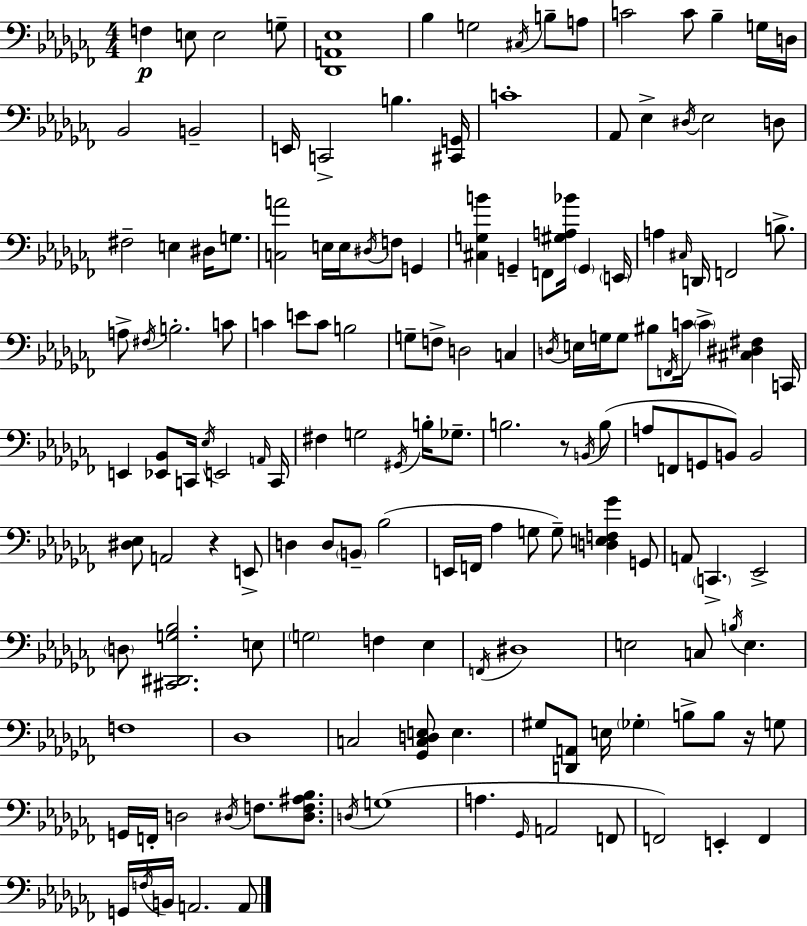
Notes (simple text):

F3/q E3/e E3/h G3/e [Db2,A2,Eb3]/w Bb3/q G3/h {C#3/s} B3/e A3/e C4/h C4/e Bb3/q G3/s D3/s Bb2/h B2/h E2/s C2/h B3/q. [C#2,G2]/s C4/w Ab2/e Eb3/q {D#3/s} Eb3/h D3/e F#3/h E3/q D#3/s G3/e. [C3,A4]/h E3/s E3/s {D#3/s} F3/e G2/q [C#3,G3,B4]/q G2/q F2/e [G#3,A3,Bb4]/s G2/q E2/s A3/q {C#3/s} D2/s F2/h B3/e. A3/e {F#3/s} B3/h. C4/e C4/q E4/e C4/e B3/h G3/e F3/e D3/h C3/q {D3/s} E3/s G3/s G3/e B#3/e {F2/s} C4/s C4/q [C#3,D#3,F#3]/q C2/s E2/q [Eb2,Bb2]/e C2/s {Eb3/s} E2/h {A2/s} C2/s F#3/q G3/h {G#2/s} B3/s Gb3/e. B3/h. R/e {B2/s} B3/e A3/e F2/e G2/e B2/e B2/h [D#3,Eb3]/e A2/h R/q E2/e D3/q D3/e B2/e Bb3/h E2/s F2/s Ab3/q G3/e G3/e [D3,E3,F3,Gb4]/q G2/e A2/e C2/q. Eb2/h D3/e [C#2,D#2,G3,Bb3]/h. E3/e G3/h F3/q Eb3/q {F2/s} D#3/w E3/h C3/e {B3/s} E3/q. F3/w Db3/w C3/h [Gb2,C3,D3,E3]/e E3/q. G#3/e [D2,A2]/e E3/s Gb3/q B3/e B3/e R/s G3/e G2/s F2/s D3/h {D#3/s} F3/e. [D#3,F3,A#3,Bb3]/e. {D3/s} G3/w A3/q. {Gb2/s} A2/h F2/e F2/h E2/q F2/q G2/s {F3/s} B2/s A2/h. A2/e